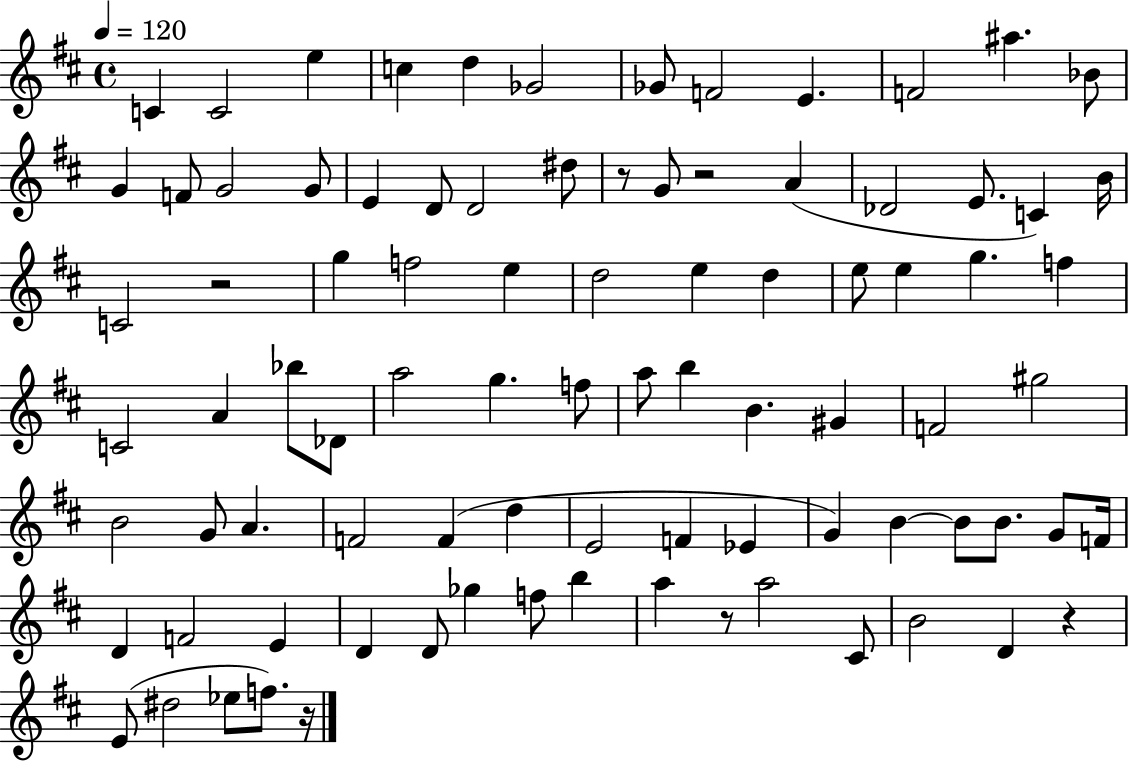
X:1
T:
M:C
L:1/8
Q:1/4=120
K:D
=C2 =C4 e2 | =c2 d2 _G4 | _G =F4 E3 | =F4 ^a3 _B |
G2 =F G4 G | E2 D D4 ^d | z G z4 (A2 | _D4 E3/2 =C2) B/2 |
=C4 z4 | g2 =f4 e2 | d4 e2 d2 | e e2 g3 =f2 |
=C4 A2 _b _D | a4 g3 =f | a b2 B3 ^G2 | =F4 ^g4 |
B4 G A3 | =F4 (=F2 d2 | E4 =F2 _E2 | G2) B2- B B3/2 G =F/2 |
D2 =F4 E2 | D2 D _g2 =f b2 | a2 z a4 C | B4 D2 z2 |
(E ^d4 _e =f3/2) z/2 |]